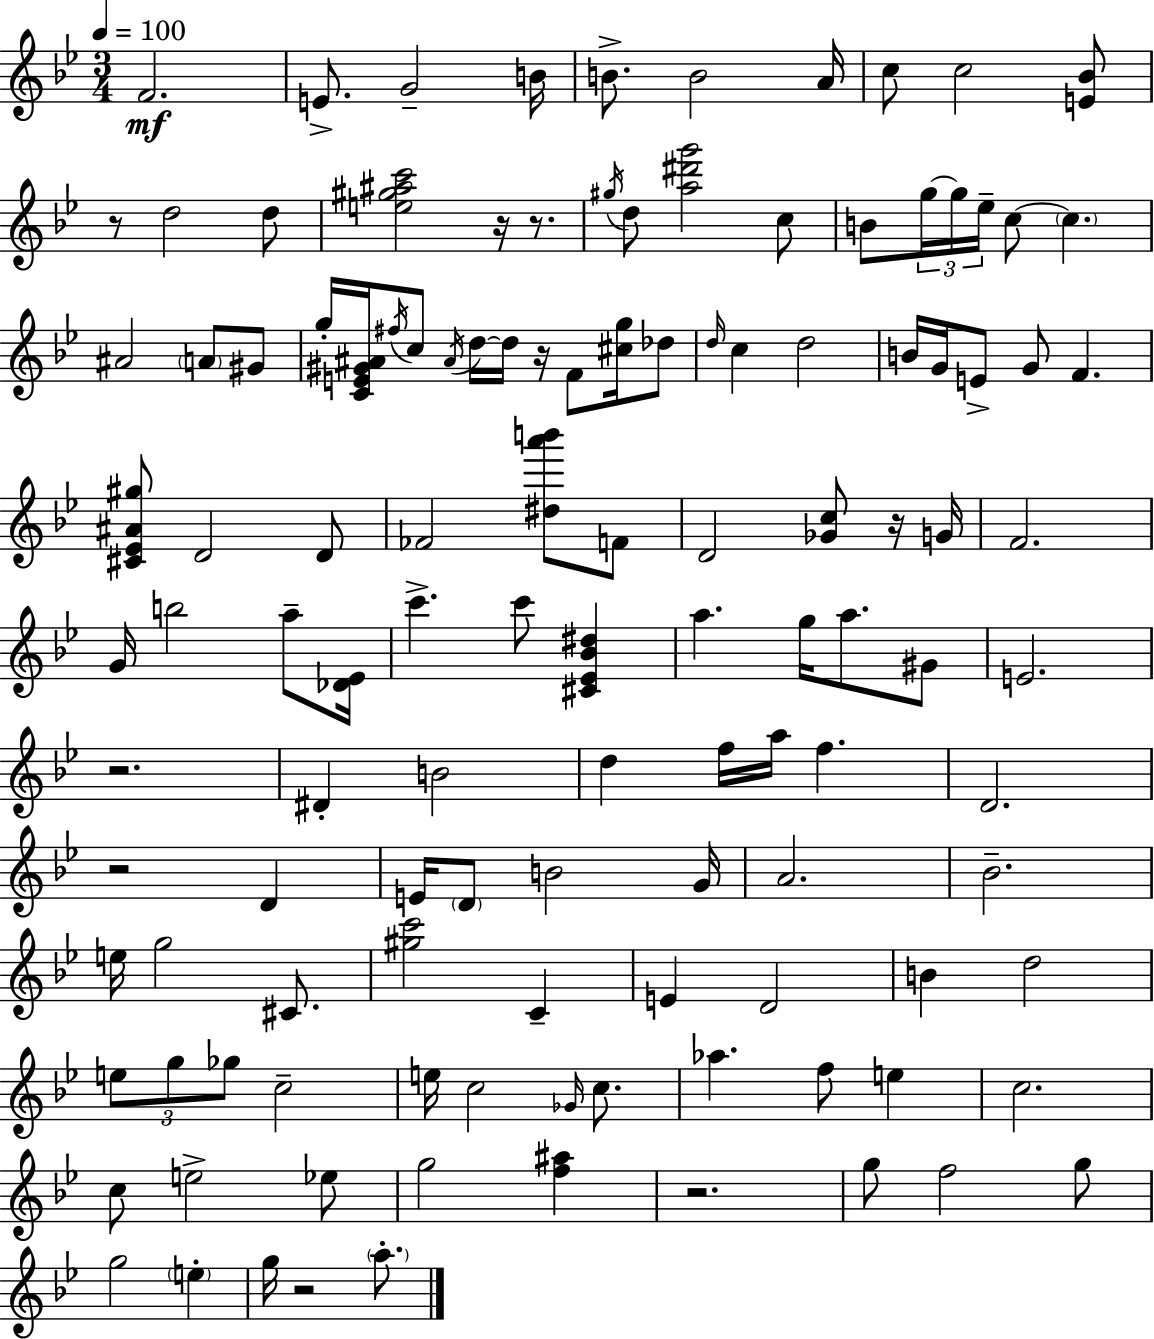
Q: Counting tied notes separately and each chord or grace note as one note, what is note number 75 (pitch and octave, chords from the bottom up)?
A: E4